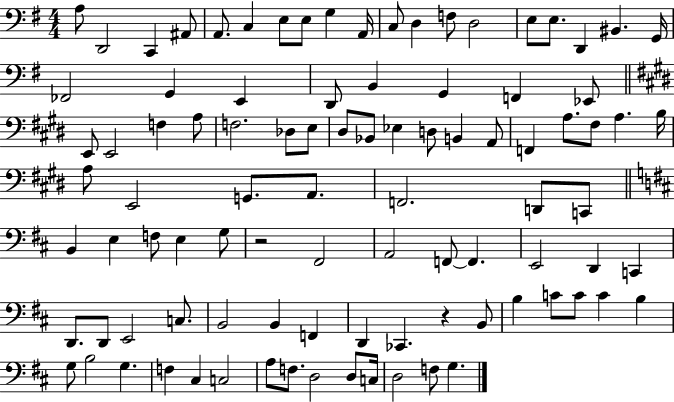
{
  \clef bass
  \numericTimeSignature
  \time 4/4
  \key g \major
  a8 d,2 c,4 ais,8 | a,8. c4 e8 e8 g4 a,16 | c8 d4 f8 d2 | e8 e8. d,4 bis,4. g,16 | \break fes,2 g,4 e,4 | d,8 b,4 g,4 f,4 ees,8 | \bar "||" \break \key e \major e,8 e,2 f4 a8 | f2. des8 e8 | dis8 bes,8 ees4 d8 b,4 a,8 | f,4 a8. fis8 a4. b16 | \break a8 e,2 g,8. a,8. | f,2. d,8 c,8 | \bar "||" \break \key d \major b,4 e4 f8 e4 g8 | r2 fis,2 | a,2 f,8~ f,4. | e,2 d,4 c,4 | \break d,8. d,8 e,2 c8. | b,2 b,4 f,4 | d,4 ces,4. r4 b,8 | b4 c'8 c'8 c'4 b4 | \break g8 b2 g4. | f4 cis4 c2 | a8 f8. d2 d8 c16 | d2 f8 g4. | \break \bar "|."
}